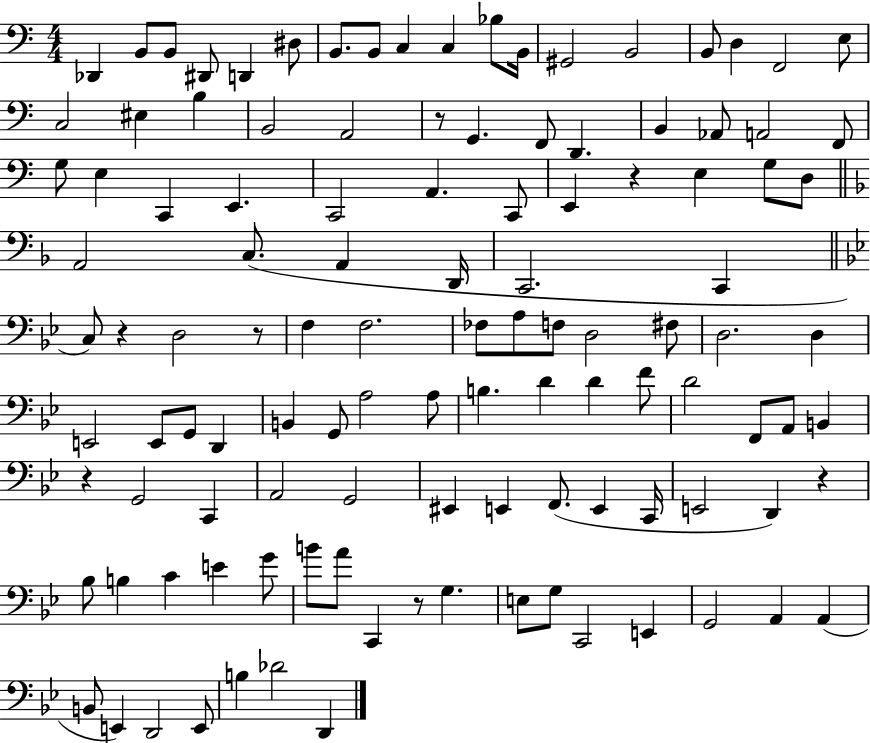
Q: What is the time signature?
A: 4/4